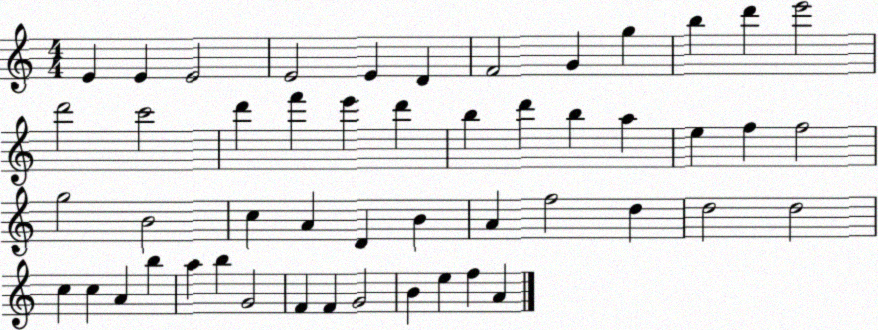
X:1
T:
M:4/4
L:1/8
K:C
E2 E2 E4 | E4 E2 D2 | F4 G2 g2 | b2 d'2 e'4 |
d'4 c'4 | d'2 f'2 e'2 d'2 | b2 d'2 b2 a2 | e2 f2 f4 |
g4 B4 | c2 A2 D2 B2 | A2 f4 d2 | d4 d4 |
c2 c2 A2 b2 | a2 b2 G4 | F2 F2 G4 | B2 e2 f2 A2 |]